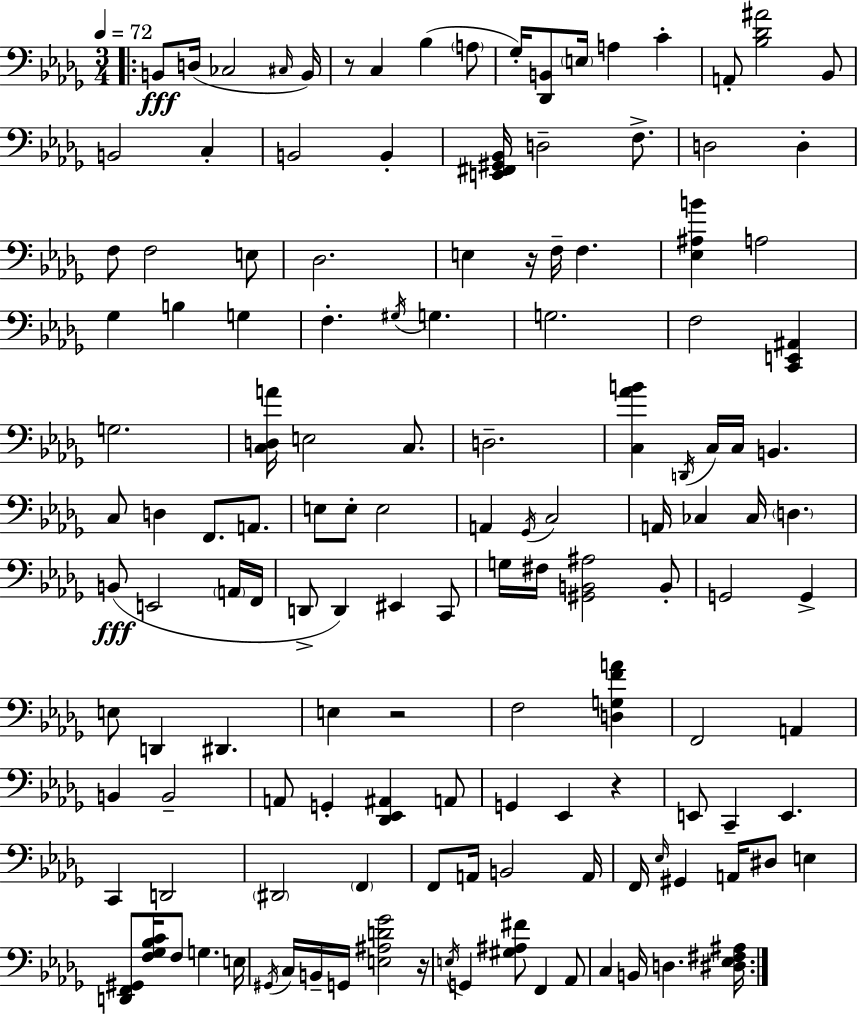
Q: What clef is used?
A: bass